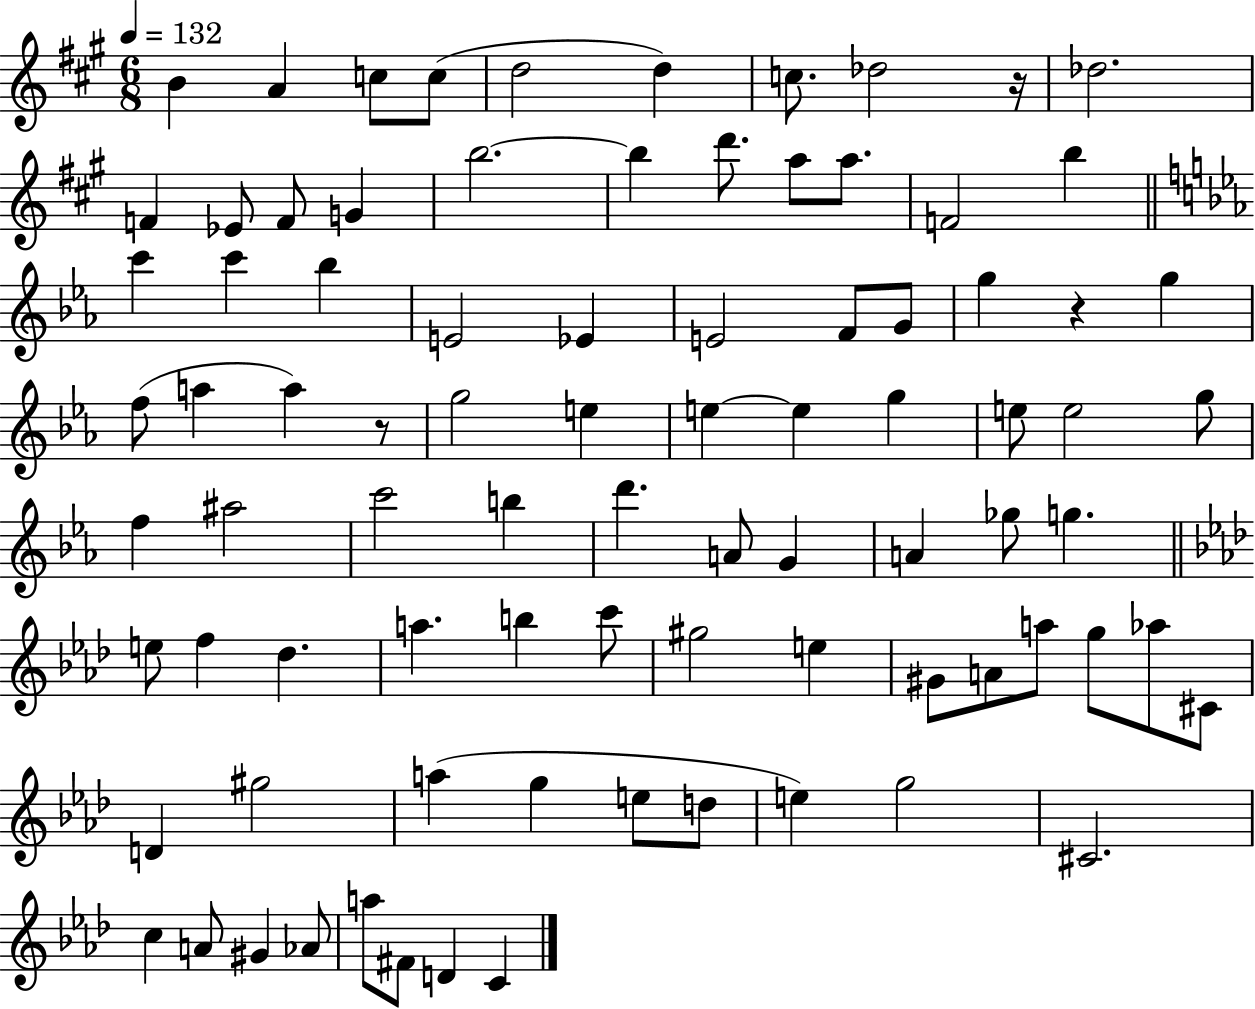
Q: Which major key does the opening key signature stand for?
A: A major